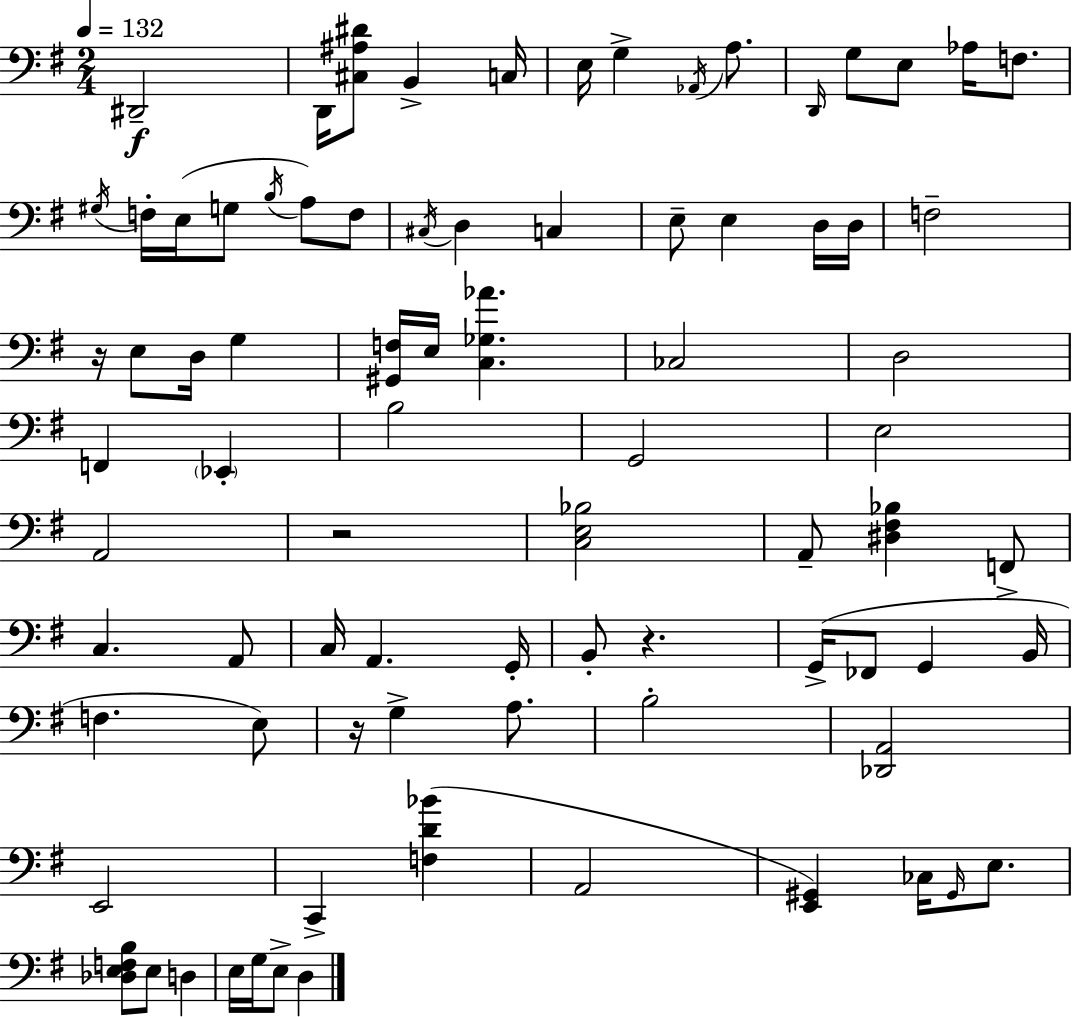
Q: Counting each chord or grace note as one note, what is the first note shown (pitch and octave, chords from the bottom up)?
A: D#2